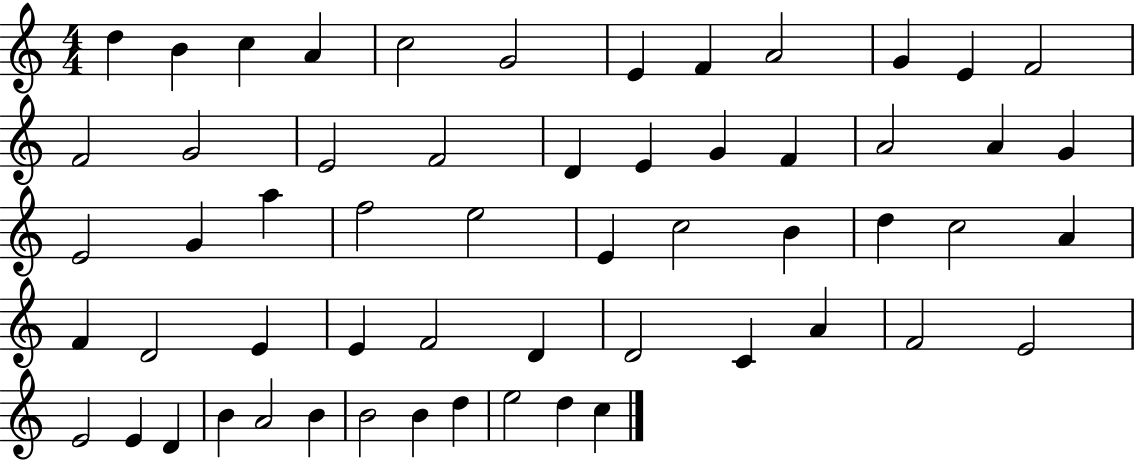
D5/q B4/q C5/q A4/q C5/h G4/h E4/q F4/q A4/h G4/q E4/q F4/h F4/h G4/h E4/h F4/h D4/q E4/q G4/q F4/q A4/h A4/q G4/q E4/h G4/q A5/q F5/h E5/h E4/q C5/h B4/q D5/q C5/h A4/q F4/q D4/h E4/q E4/q F4/h D4/q D4/h C4/q A4/q F4/h E4/h E4/h E4/q D4/q B4/q A4/h B4/q B4/h B4/q D5/q E5/h D5/q C5/q